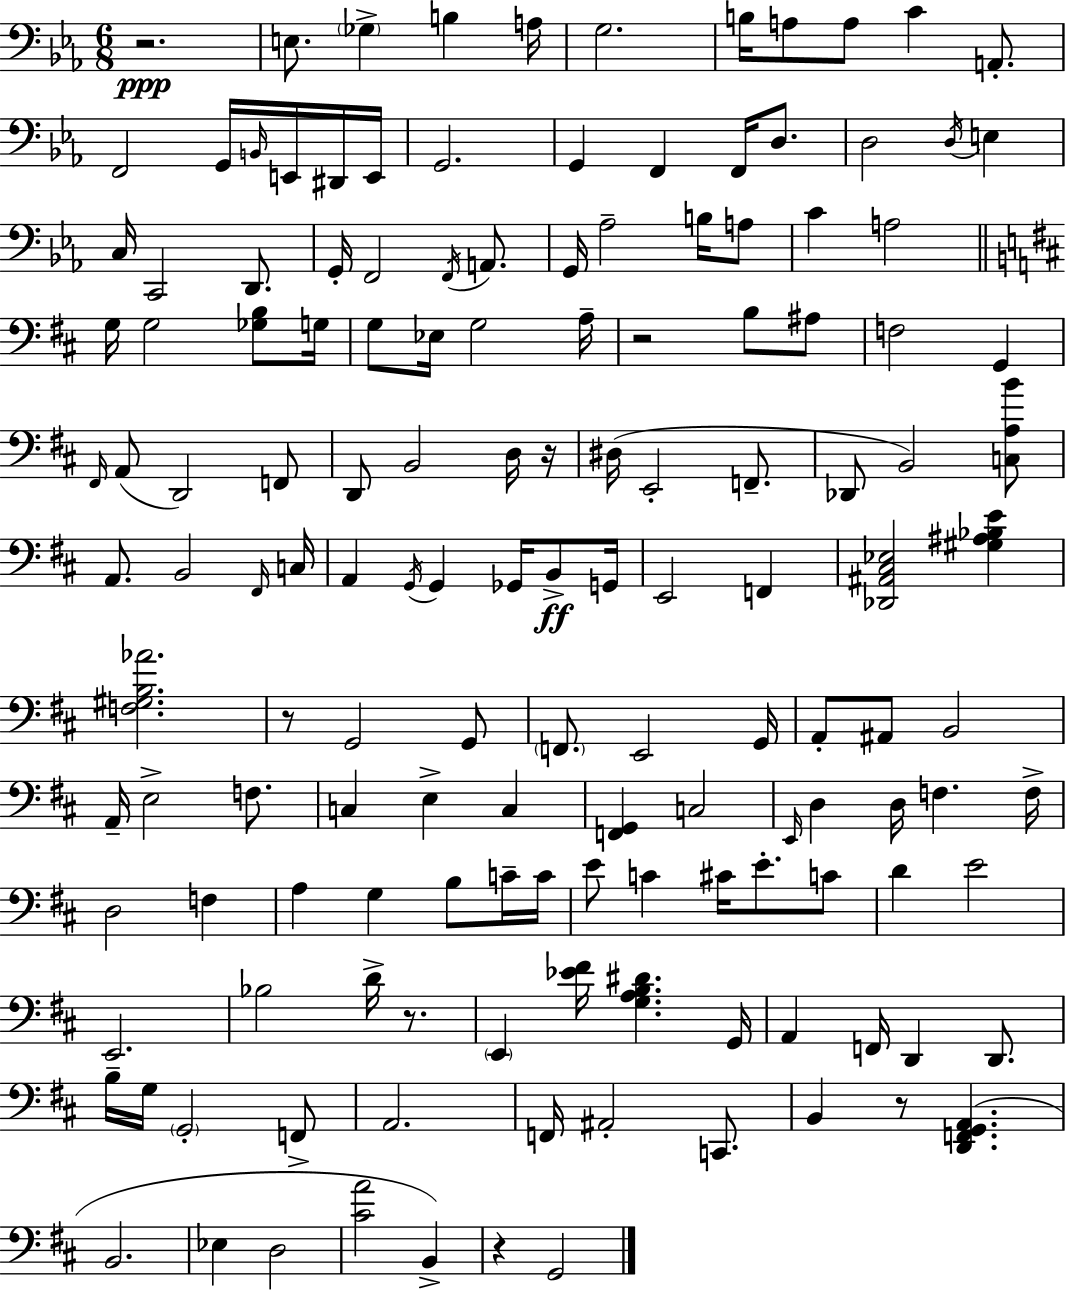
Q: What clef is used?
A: bass